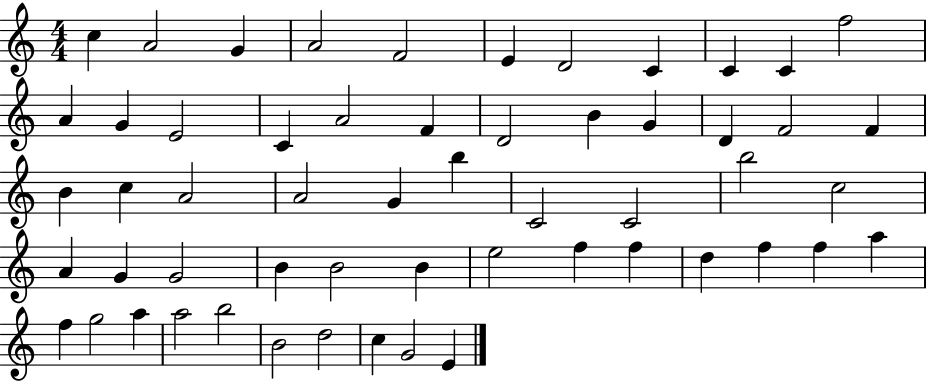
{
  \clef treble
  \numericTimeSignature
  \time 4/4
  \key c \major
  c''4 a'2 g'4 | a'2 f'2 | e'4 d'2 c'4 | c'4 c'4 f''2 | \break a'4 g'4 e'2 | c'4 a'2 f'4 | d'2 b'4 g'4 | d'4 f'2 f'4 | \break b'4 c''4 a'2 | a'2 g'4 b''4 | c'2 c'2 | b''2 c''2 | \break a'4 g'4 g'2 | b'4 b'2 b'4 | e''2 f''4 f''4 | d''4 f''4 f''4 a''4 | \break f''4 g''2 a''4 | a''2 b''2 | b'2 d''2 | c''4 g'2 e'4 | \break \bar "|."
}